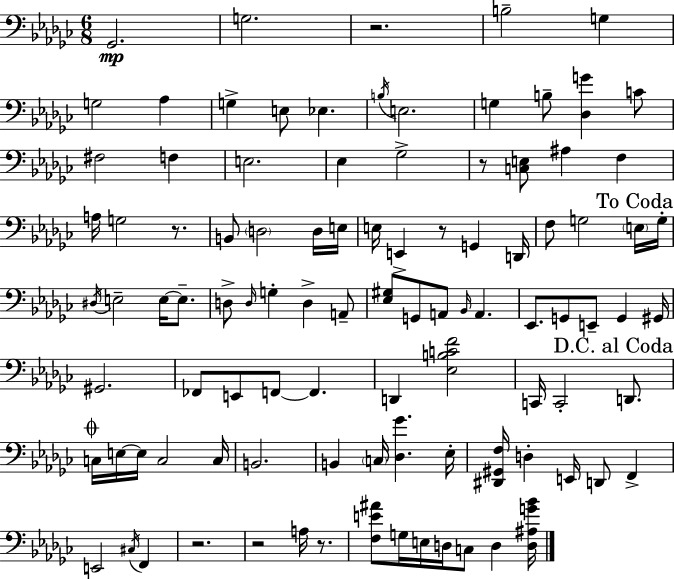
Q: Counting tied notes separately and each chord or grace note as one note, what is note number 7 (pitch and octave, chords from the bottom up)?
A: G3